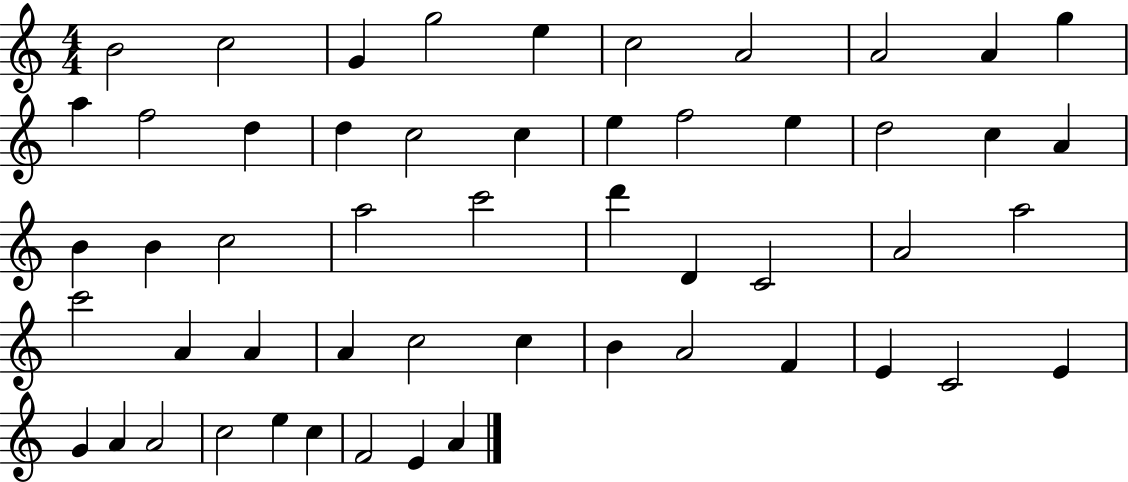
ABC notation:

X:1
T:
M:4/4
L:1/8
K:C
B4 c4 | G2 g4 e2 | c4 A4 | A4 A2 g2 |
a2 f4 d2 | d2 c4 c2 | e2 f4 e2 | d4 c2 A2 |
B2 B2 c4 | a4 c'4 | d'2 D2 C4 | A4 a4 |
c'4 A2 A2 | A2 c4 c2 | B2 A4 F2 | E2 C4 E2 |
G2 A2 A4 | c4 e2 c2 | F4 E2 A2 |]